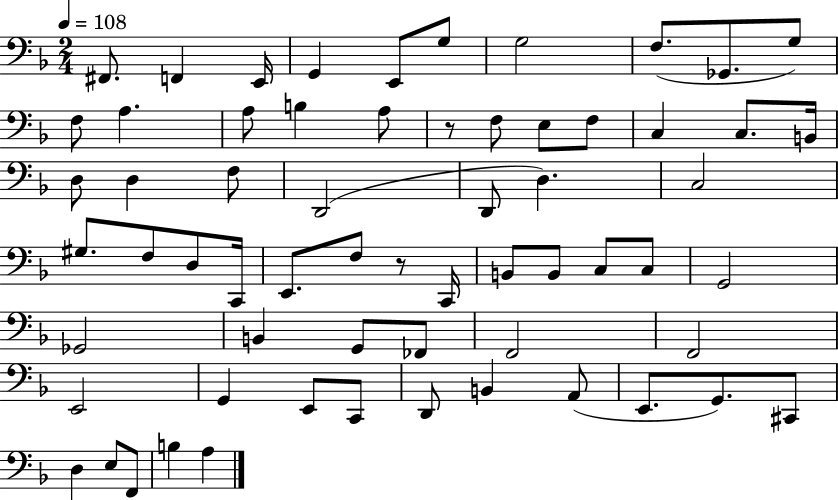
X:1
T:
M:2/4
L:1/8
Q:1/4=108
K:F clef=bass
^F,,3/2 =F,,2 E,,/2 | G,,2 E,, G, | G,4 | (F,3/2 _G,,3/2 =G,) |
F, A,3 | A, =B,2 A, | z F, E, F, | C,2 C,3/2 =B,,/2 |
D, D,2 F, | (D,,4 | D,, D,3) | C,4 |
^G,3/2 F, D, C,,/2 | E,,3/2 F, z C,,/2 | =B,, =B,, C, C, | G,,4 |
_G,,4 | =B,,2 G,, _F,, | F,,4 | F,,4 |
E,,4 | G,,2 E,, C,, | D,, =B,,2 (A,, | E,,3/2 G,,3/2) ^C,, |
D,2 E, F,, | =B,2 A,2 |]